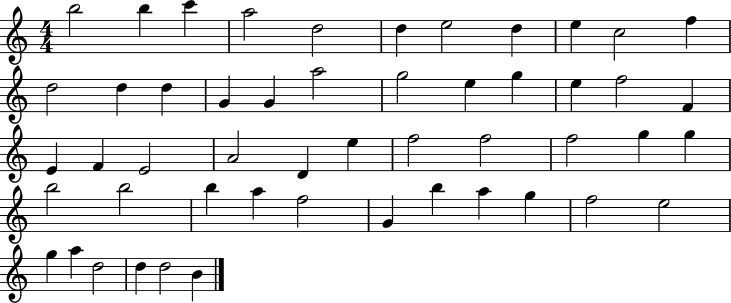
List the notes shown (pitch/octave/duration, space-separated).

B5/h B5/q C6/q A5/h D5/h D5/q E5/h D5/q E5/q C5/h F5/q D5/h D5/q D5/q G4/q G4/q A5/h G5/h E5/q G5/q E5/q F5/h F4/q E4/q F4/q E4/h A4/h D4/q E5/q F5/h F5/h F5/h G5/q G5/q B5/h B5/h B5/q A5/q F5/h G4/q B5/q A5/q G5/q F5/h E5/h G5/q A5/q D5/h D5/q D5/h B4/q